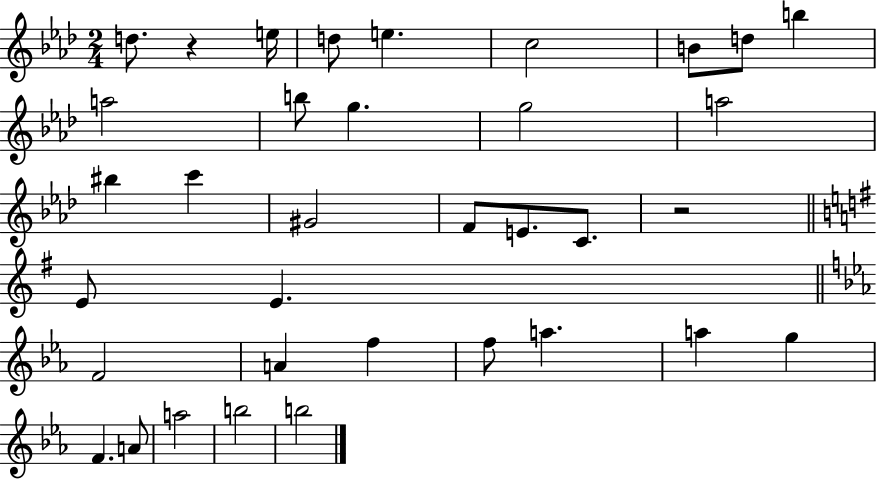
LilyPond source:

{
  \clef treble
  \numericTimeSignature
  \time 2/4
  \key aes \major
  d''8. r4 e''16 | d''8 e''4. | c''2 | b'8 d''8 b''4 | \break a''2 | b''8 g''4. | g''2 | a''2 | \break bis''4 c'''4 | gis'2 | f'8 e'8. c'8. | r2 | \break \bar "||" \break \key e \minor e'8 e'4. | \bar "||" \break \key ees \major f'2 | a'4 f''4 | f''8 a''4. | a''4 g''4 | \break f'4. a'8 | a''2 | b''2 | b''2 | \break \bar "|."
}